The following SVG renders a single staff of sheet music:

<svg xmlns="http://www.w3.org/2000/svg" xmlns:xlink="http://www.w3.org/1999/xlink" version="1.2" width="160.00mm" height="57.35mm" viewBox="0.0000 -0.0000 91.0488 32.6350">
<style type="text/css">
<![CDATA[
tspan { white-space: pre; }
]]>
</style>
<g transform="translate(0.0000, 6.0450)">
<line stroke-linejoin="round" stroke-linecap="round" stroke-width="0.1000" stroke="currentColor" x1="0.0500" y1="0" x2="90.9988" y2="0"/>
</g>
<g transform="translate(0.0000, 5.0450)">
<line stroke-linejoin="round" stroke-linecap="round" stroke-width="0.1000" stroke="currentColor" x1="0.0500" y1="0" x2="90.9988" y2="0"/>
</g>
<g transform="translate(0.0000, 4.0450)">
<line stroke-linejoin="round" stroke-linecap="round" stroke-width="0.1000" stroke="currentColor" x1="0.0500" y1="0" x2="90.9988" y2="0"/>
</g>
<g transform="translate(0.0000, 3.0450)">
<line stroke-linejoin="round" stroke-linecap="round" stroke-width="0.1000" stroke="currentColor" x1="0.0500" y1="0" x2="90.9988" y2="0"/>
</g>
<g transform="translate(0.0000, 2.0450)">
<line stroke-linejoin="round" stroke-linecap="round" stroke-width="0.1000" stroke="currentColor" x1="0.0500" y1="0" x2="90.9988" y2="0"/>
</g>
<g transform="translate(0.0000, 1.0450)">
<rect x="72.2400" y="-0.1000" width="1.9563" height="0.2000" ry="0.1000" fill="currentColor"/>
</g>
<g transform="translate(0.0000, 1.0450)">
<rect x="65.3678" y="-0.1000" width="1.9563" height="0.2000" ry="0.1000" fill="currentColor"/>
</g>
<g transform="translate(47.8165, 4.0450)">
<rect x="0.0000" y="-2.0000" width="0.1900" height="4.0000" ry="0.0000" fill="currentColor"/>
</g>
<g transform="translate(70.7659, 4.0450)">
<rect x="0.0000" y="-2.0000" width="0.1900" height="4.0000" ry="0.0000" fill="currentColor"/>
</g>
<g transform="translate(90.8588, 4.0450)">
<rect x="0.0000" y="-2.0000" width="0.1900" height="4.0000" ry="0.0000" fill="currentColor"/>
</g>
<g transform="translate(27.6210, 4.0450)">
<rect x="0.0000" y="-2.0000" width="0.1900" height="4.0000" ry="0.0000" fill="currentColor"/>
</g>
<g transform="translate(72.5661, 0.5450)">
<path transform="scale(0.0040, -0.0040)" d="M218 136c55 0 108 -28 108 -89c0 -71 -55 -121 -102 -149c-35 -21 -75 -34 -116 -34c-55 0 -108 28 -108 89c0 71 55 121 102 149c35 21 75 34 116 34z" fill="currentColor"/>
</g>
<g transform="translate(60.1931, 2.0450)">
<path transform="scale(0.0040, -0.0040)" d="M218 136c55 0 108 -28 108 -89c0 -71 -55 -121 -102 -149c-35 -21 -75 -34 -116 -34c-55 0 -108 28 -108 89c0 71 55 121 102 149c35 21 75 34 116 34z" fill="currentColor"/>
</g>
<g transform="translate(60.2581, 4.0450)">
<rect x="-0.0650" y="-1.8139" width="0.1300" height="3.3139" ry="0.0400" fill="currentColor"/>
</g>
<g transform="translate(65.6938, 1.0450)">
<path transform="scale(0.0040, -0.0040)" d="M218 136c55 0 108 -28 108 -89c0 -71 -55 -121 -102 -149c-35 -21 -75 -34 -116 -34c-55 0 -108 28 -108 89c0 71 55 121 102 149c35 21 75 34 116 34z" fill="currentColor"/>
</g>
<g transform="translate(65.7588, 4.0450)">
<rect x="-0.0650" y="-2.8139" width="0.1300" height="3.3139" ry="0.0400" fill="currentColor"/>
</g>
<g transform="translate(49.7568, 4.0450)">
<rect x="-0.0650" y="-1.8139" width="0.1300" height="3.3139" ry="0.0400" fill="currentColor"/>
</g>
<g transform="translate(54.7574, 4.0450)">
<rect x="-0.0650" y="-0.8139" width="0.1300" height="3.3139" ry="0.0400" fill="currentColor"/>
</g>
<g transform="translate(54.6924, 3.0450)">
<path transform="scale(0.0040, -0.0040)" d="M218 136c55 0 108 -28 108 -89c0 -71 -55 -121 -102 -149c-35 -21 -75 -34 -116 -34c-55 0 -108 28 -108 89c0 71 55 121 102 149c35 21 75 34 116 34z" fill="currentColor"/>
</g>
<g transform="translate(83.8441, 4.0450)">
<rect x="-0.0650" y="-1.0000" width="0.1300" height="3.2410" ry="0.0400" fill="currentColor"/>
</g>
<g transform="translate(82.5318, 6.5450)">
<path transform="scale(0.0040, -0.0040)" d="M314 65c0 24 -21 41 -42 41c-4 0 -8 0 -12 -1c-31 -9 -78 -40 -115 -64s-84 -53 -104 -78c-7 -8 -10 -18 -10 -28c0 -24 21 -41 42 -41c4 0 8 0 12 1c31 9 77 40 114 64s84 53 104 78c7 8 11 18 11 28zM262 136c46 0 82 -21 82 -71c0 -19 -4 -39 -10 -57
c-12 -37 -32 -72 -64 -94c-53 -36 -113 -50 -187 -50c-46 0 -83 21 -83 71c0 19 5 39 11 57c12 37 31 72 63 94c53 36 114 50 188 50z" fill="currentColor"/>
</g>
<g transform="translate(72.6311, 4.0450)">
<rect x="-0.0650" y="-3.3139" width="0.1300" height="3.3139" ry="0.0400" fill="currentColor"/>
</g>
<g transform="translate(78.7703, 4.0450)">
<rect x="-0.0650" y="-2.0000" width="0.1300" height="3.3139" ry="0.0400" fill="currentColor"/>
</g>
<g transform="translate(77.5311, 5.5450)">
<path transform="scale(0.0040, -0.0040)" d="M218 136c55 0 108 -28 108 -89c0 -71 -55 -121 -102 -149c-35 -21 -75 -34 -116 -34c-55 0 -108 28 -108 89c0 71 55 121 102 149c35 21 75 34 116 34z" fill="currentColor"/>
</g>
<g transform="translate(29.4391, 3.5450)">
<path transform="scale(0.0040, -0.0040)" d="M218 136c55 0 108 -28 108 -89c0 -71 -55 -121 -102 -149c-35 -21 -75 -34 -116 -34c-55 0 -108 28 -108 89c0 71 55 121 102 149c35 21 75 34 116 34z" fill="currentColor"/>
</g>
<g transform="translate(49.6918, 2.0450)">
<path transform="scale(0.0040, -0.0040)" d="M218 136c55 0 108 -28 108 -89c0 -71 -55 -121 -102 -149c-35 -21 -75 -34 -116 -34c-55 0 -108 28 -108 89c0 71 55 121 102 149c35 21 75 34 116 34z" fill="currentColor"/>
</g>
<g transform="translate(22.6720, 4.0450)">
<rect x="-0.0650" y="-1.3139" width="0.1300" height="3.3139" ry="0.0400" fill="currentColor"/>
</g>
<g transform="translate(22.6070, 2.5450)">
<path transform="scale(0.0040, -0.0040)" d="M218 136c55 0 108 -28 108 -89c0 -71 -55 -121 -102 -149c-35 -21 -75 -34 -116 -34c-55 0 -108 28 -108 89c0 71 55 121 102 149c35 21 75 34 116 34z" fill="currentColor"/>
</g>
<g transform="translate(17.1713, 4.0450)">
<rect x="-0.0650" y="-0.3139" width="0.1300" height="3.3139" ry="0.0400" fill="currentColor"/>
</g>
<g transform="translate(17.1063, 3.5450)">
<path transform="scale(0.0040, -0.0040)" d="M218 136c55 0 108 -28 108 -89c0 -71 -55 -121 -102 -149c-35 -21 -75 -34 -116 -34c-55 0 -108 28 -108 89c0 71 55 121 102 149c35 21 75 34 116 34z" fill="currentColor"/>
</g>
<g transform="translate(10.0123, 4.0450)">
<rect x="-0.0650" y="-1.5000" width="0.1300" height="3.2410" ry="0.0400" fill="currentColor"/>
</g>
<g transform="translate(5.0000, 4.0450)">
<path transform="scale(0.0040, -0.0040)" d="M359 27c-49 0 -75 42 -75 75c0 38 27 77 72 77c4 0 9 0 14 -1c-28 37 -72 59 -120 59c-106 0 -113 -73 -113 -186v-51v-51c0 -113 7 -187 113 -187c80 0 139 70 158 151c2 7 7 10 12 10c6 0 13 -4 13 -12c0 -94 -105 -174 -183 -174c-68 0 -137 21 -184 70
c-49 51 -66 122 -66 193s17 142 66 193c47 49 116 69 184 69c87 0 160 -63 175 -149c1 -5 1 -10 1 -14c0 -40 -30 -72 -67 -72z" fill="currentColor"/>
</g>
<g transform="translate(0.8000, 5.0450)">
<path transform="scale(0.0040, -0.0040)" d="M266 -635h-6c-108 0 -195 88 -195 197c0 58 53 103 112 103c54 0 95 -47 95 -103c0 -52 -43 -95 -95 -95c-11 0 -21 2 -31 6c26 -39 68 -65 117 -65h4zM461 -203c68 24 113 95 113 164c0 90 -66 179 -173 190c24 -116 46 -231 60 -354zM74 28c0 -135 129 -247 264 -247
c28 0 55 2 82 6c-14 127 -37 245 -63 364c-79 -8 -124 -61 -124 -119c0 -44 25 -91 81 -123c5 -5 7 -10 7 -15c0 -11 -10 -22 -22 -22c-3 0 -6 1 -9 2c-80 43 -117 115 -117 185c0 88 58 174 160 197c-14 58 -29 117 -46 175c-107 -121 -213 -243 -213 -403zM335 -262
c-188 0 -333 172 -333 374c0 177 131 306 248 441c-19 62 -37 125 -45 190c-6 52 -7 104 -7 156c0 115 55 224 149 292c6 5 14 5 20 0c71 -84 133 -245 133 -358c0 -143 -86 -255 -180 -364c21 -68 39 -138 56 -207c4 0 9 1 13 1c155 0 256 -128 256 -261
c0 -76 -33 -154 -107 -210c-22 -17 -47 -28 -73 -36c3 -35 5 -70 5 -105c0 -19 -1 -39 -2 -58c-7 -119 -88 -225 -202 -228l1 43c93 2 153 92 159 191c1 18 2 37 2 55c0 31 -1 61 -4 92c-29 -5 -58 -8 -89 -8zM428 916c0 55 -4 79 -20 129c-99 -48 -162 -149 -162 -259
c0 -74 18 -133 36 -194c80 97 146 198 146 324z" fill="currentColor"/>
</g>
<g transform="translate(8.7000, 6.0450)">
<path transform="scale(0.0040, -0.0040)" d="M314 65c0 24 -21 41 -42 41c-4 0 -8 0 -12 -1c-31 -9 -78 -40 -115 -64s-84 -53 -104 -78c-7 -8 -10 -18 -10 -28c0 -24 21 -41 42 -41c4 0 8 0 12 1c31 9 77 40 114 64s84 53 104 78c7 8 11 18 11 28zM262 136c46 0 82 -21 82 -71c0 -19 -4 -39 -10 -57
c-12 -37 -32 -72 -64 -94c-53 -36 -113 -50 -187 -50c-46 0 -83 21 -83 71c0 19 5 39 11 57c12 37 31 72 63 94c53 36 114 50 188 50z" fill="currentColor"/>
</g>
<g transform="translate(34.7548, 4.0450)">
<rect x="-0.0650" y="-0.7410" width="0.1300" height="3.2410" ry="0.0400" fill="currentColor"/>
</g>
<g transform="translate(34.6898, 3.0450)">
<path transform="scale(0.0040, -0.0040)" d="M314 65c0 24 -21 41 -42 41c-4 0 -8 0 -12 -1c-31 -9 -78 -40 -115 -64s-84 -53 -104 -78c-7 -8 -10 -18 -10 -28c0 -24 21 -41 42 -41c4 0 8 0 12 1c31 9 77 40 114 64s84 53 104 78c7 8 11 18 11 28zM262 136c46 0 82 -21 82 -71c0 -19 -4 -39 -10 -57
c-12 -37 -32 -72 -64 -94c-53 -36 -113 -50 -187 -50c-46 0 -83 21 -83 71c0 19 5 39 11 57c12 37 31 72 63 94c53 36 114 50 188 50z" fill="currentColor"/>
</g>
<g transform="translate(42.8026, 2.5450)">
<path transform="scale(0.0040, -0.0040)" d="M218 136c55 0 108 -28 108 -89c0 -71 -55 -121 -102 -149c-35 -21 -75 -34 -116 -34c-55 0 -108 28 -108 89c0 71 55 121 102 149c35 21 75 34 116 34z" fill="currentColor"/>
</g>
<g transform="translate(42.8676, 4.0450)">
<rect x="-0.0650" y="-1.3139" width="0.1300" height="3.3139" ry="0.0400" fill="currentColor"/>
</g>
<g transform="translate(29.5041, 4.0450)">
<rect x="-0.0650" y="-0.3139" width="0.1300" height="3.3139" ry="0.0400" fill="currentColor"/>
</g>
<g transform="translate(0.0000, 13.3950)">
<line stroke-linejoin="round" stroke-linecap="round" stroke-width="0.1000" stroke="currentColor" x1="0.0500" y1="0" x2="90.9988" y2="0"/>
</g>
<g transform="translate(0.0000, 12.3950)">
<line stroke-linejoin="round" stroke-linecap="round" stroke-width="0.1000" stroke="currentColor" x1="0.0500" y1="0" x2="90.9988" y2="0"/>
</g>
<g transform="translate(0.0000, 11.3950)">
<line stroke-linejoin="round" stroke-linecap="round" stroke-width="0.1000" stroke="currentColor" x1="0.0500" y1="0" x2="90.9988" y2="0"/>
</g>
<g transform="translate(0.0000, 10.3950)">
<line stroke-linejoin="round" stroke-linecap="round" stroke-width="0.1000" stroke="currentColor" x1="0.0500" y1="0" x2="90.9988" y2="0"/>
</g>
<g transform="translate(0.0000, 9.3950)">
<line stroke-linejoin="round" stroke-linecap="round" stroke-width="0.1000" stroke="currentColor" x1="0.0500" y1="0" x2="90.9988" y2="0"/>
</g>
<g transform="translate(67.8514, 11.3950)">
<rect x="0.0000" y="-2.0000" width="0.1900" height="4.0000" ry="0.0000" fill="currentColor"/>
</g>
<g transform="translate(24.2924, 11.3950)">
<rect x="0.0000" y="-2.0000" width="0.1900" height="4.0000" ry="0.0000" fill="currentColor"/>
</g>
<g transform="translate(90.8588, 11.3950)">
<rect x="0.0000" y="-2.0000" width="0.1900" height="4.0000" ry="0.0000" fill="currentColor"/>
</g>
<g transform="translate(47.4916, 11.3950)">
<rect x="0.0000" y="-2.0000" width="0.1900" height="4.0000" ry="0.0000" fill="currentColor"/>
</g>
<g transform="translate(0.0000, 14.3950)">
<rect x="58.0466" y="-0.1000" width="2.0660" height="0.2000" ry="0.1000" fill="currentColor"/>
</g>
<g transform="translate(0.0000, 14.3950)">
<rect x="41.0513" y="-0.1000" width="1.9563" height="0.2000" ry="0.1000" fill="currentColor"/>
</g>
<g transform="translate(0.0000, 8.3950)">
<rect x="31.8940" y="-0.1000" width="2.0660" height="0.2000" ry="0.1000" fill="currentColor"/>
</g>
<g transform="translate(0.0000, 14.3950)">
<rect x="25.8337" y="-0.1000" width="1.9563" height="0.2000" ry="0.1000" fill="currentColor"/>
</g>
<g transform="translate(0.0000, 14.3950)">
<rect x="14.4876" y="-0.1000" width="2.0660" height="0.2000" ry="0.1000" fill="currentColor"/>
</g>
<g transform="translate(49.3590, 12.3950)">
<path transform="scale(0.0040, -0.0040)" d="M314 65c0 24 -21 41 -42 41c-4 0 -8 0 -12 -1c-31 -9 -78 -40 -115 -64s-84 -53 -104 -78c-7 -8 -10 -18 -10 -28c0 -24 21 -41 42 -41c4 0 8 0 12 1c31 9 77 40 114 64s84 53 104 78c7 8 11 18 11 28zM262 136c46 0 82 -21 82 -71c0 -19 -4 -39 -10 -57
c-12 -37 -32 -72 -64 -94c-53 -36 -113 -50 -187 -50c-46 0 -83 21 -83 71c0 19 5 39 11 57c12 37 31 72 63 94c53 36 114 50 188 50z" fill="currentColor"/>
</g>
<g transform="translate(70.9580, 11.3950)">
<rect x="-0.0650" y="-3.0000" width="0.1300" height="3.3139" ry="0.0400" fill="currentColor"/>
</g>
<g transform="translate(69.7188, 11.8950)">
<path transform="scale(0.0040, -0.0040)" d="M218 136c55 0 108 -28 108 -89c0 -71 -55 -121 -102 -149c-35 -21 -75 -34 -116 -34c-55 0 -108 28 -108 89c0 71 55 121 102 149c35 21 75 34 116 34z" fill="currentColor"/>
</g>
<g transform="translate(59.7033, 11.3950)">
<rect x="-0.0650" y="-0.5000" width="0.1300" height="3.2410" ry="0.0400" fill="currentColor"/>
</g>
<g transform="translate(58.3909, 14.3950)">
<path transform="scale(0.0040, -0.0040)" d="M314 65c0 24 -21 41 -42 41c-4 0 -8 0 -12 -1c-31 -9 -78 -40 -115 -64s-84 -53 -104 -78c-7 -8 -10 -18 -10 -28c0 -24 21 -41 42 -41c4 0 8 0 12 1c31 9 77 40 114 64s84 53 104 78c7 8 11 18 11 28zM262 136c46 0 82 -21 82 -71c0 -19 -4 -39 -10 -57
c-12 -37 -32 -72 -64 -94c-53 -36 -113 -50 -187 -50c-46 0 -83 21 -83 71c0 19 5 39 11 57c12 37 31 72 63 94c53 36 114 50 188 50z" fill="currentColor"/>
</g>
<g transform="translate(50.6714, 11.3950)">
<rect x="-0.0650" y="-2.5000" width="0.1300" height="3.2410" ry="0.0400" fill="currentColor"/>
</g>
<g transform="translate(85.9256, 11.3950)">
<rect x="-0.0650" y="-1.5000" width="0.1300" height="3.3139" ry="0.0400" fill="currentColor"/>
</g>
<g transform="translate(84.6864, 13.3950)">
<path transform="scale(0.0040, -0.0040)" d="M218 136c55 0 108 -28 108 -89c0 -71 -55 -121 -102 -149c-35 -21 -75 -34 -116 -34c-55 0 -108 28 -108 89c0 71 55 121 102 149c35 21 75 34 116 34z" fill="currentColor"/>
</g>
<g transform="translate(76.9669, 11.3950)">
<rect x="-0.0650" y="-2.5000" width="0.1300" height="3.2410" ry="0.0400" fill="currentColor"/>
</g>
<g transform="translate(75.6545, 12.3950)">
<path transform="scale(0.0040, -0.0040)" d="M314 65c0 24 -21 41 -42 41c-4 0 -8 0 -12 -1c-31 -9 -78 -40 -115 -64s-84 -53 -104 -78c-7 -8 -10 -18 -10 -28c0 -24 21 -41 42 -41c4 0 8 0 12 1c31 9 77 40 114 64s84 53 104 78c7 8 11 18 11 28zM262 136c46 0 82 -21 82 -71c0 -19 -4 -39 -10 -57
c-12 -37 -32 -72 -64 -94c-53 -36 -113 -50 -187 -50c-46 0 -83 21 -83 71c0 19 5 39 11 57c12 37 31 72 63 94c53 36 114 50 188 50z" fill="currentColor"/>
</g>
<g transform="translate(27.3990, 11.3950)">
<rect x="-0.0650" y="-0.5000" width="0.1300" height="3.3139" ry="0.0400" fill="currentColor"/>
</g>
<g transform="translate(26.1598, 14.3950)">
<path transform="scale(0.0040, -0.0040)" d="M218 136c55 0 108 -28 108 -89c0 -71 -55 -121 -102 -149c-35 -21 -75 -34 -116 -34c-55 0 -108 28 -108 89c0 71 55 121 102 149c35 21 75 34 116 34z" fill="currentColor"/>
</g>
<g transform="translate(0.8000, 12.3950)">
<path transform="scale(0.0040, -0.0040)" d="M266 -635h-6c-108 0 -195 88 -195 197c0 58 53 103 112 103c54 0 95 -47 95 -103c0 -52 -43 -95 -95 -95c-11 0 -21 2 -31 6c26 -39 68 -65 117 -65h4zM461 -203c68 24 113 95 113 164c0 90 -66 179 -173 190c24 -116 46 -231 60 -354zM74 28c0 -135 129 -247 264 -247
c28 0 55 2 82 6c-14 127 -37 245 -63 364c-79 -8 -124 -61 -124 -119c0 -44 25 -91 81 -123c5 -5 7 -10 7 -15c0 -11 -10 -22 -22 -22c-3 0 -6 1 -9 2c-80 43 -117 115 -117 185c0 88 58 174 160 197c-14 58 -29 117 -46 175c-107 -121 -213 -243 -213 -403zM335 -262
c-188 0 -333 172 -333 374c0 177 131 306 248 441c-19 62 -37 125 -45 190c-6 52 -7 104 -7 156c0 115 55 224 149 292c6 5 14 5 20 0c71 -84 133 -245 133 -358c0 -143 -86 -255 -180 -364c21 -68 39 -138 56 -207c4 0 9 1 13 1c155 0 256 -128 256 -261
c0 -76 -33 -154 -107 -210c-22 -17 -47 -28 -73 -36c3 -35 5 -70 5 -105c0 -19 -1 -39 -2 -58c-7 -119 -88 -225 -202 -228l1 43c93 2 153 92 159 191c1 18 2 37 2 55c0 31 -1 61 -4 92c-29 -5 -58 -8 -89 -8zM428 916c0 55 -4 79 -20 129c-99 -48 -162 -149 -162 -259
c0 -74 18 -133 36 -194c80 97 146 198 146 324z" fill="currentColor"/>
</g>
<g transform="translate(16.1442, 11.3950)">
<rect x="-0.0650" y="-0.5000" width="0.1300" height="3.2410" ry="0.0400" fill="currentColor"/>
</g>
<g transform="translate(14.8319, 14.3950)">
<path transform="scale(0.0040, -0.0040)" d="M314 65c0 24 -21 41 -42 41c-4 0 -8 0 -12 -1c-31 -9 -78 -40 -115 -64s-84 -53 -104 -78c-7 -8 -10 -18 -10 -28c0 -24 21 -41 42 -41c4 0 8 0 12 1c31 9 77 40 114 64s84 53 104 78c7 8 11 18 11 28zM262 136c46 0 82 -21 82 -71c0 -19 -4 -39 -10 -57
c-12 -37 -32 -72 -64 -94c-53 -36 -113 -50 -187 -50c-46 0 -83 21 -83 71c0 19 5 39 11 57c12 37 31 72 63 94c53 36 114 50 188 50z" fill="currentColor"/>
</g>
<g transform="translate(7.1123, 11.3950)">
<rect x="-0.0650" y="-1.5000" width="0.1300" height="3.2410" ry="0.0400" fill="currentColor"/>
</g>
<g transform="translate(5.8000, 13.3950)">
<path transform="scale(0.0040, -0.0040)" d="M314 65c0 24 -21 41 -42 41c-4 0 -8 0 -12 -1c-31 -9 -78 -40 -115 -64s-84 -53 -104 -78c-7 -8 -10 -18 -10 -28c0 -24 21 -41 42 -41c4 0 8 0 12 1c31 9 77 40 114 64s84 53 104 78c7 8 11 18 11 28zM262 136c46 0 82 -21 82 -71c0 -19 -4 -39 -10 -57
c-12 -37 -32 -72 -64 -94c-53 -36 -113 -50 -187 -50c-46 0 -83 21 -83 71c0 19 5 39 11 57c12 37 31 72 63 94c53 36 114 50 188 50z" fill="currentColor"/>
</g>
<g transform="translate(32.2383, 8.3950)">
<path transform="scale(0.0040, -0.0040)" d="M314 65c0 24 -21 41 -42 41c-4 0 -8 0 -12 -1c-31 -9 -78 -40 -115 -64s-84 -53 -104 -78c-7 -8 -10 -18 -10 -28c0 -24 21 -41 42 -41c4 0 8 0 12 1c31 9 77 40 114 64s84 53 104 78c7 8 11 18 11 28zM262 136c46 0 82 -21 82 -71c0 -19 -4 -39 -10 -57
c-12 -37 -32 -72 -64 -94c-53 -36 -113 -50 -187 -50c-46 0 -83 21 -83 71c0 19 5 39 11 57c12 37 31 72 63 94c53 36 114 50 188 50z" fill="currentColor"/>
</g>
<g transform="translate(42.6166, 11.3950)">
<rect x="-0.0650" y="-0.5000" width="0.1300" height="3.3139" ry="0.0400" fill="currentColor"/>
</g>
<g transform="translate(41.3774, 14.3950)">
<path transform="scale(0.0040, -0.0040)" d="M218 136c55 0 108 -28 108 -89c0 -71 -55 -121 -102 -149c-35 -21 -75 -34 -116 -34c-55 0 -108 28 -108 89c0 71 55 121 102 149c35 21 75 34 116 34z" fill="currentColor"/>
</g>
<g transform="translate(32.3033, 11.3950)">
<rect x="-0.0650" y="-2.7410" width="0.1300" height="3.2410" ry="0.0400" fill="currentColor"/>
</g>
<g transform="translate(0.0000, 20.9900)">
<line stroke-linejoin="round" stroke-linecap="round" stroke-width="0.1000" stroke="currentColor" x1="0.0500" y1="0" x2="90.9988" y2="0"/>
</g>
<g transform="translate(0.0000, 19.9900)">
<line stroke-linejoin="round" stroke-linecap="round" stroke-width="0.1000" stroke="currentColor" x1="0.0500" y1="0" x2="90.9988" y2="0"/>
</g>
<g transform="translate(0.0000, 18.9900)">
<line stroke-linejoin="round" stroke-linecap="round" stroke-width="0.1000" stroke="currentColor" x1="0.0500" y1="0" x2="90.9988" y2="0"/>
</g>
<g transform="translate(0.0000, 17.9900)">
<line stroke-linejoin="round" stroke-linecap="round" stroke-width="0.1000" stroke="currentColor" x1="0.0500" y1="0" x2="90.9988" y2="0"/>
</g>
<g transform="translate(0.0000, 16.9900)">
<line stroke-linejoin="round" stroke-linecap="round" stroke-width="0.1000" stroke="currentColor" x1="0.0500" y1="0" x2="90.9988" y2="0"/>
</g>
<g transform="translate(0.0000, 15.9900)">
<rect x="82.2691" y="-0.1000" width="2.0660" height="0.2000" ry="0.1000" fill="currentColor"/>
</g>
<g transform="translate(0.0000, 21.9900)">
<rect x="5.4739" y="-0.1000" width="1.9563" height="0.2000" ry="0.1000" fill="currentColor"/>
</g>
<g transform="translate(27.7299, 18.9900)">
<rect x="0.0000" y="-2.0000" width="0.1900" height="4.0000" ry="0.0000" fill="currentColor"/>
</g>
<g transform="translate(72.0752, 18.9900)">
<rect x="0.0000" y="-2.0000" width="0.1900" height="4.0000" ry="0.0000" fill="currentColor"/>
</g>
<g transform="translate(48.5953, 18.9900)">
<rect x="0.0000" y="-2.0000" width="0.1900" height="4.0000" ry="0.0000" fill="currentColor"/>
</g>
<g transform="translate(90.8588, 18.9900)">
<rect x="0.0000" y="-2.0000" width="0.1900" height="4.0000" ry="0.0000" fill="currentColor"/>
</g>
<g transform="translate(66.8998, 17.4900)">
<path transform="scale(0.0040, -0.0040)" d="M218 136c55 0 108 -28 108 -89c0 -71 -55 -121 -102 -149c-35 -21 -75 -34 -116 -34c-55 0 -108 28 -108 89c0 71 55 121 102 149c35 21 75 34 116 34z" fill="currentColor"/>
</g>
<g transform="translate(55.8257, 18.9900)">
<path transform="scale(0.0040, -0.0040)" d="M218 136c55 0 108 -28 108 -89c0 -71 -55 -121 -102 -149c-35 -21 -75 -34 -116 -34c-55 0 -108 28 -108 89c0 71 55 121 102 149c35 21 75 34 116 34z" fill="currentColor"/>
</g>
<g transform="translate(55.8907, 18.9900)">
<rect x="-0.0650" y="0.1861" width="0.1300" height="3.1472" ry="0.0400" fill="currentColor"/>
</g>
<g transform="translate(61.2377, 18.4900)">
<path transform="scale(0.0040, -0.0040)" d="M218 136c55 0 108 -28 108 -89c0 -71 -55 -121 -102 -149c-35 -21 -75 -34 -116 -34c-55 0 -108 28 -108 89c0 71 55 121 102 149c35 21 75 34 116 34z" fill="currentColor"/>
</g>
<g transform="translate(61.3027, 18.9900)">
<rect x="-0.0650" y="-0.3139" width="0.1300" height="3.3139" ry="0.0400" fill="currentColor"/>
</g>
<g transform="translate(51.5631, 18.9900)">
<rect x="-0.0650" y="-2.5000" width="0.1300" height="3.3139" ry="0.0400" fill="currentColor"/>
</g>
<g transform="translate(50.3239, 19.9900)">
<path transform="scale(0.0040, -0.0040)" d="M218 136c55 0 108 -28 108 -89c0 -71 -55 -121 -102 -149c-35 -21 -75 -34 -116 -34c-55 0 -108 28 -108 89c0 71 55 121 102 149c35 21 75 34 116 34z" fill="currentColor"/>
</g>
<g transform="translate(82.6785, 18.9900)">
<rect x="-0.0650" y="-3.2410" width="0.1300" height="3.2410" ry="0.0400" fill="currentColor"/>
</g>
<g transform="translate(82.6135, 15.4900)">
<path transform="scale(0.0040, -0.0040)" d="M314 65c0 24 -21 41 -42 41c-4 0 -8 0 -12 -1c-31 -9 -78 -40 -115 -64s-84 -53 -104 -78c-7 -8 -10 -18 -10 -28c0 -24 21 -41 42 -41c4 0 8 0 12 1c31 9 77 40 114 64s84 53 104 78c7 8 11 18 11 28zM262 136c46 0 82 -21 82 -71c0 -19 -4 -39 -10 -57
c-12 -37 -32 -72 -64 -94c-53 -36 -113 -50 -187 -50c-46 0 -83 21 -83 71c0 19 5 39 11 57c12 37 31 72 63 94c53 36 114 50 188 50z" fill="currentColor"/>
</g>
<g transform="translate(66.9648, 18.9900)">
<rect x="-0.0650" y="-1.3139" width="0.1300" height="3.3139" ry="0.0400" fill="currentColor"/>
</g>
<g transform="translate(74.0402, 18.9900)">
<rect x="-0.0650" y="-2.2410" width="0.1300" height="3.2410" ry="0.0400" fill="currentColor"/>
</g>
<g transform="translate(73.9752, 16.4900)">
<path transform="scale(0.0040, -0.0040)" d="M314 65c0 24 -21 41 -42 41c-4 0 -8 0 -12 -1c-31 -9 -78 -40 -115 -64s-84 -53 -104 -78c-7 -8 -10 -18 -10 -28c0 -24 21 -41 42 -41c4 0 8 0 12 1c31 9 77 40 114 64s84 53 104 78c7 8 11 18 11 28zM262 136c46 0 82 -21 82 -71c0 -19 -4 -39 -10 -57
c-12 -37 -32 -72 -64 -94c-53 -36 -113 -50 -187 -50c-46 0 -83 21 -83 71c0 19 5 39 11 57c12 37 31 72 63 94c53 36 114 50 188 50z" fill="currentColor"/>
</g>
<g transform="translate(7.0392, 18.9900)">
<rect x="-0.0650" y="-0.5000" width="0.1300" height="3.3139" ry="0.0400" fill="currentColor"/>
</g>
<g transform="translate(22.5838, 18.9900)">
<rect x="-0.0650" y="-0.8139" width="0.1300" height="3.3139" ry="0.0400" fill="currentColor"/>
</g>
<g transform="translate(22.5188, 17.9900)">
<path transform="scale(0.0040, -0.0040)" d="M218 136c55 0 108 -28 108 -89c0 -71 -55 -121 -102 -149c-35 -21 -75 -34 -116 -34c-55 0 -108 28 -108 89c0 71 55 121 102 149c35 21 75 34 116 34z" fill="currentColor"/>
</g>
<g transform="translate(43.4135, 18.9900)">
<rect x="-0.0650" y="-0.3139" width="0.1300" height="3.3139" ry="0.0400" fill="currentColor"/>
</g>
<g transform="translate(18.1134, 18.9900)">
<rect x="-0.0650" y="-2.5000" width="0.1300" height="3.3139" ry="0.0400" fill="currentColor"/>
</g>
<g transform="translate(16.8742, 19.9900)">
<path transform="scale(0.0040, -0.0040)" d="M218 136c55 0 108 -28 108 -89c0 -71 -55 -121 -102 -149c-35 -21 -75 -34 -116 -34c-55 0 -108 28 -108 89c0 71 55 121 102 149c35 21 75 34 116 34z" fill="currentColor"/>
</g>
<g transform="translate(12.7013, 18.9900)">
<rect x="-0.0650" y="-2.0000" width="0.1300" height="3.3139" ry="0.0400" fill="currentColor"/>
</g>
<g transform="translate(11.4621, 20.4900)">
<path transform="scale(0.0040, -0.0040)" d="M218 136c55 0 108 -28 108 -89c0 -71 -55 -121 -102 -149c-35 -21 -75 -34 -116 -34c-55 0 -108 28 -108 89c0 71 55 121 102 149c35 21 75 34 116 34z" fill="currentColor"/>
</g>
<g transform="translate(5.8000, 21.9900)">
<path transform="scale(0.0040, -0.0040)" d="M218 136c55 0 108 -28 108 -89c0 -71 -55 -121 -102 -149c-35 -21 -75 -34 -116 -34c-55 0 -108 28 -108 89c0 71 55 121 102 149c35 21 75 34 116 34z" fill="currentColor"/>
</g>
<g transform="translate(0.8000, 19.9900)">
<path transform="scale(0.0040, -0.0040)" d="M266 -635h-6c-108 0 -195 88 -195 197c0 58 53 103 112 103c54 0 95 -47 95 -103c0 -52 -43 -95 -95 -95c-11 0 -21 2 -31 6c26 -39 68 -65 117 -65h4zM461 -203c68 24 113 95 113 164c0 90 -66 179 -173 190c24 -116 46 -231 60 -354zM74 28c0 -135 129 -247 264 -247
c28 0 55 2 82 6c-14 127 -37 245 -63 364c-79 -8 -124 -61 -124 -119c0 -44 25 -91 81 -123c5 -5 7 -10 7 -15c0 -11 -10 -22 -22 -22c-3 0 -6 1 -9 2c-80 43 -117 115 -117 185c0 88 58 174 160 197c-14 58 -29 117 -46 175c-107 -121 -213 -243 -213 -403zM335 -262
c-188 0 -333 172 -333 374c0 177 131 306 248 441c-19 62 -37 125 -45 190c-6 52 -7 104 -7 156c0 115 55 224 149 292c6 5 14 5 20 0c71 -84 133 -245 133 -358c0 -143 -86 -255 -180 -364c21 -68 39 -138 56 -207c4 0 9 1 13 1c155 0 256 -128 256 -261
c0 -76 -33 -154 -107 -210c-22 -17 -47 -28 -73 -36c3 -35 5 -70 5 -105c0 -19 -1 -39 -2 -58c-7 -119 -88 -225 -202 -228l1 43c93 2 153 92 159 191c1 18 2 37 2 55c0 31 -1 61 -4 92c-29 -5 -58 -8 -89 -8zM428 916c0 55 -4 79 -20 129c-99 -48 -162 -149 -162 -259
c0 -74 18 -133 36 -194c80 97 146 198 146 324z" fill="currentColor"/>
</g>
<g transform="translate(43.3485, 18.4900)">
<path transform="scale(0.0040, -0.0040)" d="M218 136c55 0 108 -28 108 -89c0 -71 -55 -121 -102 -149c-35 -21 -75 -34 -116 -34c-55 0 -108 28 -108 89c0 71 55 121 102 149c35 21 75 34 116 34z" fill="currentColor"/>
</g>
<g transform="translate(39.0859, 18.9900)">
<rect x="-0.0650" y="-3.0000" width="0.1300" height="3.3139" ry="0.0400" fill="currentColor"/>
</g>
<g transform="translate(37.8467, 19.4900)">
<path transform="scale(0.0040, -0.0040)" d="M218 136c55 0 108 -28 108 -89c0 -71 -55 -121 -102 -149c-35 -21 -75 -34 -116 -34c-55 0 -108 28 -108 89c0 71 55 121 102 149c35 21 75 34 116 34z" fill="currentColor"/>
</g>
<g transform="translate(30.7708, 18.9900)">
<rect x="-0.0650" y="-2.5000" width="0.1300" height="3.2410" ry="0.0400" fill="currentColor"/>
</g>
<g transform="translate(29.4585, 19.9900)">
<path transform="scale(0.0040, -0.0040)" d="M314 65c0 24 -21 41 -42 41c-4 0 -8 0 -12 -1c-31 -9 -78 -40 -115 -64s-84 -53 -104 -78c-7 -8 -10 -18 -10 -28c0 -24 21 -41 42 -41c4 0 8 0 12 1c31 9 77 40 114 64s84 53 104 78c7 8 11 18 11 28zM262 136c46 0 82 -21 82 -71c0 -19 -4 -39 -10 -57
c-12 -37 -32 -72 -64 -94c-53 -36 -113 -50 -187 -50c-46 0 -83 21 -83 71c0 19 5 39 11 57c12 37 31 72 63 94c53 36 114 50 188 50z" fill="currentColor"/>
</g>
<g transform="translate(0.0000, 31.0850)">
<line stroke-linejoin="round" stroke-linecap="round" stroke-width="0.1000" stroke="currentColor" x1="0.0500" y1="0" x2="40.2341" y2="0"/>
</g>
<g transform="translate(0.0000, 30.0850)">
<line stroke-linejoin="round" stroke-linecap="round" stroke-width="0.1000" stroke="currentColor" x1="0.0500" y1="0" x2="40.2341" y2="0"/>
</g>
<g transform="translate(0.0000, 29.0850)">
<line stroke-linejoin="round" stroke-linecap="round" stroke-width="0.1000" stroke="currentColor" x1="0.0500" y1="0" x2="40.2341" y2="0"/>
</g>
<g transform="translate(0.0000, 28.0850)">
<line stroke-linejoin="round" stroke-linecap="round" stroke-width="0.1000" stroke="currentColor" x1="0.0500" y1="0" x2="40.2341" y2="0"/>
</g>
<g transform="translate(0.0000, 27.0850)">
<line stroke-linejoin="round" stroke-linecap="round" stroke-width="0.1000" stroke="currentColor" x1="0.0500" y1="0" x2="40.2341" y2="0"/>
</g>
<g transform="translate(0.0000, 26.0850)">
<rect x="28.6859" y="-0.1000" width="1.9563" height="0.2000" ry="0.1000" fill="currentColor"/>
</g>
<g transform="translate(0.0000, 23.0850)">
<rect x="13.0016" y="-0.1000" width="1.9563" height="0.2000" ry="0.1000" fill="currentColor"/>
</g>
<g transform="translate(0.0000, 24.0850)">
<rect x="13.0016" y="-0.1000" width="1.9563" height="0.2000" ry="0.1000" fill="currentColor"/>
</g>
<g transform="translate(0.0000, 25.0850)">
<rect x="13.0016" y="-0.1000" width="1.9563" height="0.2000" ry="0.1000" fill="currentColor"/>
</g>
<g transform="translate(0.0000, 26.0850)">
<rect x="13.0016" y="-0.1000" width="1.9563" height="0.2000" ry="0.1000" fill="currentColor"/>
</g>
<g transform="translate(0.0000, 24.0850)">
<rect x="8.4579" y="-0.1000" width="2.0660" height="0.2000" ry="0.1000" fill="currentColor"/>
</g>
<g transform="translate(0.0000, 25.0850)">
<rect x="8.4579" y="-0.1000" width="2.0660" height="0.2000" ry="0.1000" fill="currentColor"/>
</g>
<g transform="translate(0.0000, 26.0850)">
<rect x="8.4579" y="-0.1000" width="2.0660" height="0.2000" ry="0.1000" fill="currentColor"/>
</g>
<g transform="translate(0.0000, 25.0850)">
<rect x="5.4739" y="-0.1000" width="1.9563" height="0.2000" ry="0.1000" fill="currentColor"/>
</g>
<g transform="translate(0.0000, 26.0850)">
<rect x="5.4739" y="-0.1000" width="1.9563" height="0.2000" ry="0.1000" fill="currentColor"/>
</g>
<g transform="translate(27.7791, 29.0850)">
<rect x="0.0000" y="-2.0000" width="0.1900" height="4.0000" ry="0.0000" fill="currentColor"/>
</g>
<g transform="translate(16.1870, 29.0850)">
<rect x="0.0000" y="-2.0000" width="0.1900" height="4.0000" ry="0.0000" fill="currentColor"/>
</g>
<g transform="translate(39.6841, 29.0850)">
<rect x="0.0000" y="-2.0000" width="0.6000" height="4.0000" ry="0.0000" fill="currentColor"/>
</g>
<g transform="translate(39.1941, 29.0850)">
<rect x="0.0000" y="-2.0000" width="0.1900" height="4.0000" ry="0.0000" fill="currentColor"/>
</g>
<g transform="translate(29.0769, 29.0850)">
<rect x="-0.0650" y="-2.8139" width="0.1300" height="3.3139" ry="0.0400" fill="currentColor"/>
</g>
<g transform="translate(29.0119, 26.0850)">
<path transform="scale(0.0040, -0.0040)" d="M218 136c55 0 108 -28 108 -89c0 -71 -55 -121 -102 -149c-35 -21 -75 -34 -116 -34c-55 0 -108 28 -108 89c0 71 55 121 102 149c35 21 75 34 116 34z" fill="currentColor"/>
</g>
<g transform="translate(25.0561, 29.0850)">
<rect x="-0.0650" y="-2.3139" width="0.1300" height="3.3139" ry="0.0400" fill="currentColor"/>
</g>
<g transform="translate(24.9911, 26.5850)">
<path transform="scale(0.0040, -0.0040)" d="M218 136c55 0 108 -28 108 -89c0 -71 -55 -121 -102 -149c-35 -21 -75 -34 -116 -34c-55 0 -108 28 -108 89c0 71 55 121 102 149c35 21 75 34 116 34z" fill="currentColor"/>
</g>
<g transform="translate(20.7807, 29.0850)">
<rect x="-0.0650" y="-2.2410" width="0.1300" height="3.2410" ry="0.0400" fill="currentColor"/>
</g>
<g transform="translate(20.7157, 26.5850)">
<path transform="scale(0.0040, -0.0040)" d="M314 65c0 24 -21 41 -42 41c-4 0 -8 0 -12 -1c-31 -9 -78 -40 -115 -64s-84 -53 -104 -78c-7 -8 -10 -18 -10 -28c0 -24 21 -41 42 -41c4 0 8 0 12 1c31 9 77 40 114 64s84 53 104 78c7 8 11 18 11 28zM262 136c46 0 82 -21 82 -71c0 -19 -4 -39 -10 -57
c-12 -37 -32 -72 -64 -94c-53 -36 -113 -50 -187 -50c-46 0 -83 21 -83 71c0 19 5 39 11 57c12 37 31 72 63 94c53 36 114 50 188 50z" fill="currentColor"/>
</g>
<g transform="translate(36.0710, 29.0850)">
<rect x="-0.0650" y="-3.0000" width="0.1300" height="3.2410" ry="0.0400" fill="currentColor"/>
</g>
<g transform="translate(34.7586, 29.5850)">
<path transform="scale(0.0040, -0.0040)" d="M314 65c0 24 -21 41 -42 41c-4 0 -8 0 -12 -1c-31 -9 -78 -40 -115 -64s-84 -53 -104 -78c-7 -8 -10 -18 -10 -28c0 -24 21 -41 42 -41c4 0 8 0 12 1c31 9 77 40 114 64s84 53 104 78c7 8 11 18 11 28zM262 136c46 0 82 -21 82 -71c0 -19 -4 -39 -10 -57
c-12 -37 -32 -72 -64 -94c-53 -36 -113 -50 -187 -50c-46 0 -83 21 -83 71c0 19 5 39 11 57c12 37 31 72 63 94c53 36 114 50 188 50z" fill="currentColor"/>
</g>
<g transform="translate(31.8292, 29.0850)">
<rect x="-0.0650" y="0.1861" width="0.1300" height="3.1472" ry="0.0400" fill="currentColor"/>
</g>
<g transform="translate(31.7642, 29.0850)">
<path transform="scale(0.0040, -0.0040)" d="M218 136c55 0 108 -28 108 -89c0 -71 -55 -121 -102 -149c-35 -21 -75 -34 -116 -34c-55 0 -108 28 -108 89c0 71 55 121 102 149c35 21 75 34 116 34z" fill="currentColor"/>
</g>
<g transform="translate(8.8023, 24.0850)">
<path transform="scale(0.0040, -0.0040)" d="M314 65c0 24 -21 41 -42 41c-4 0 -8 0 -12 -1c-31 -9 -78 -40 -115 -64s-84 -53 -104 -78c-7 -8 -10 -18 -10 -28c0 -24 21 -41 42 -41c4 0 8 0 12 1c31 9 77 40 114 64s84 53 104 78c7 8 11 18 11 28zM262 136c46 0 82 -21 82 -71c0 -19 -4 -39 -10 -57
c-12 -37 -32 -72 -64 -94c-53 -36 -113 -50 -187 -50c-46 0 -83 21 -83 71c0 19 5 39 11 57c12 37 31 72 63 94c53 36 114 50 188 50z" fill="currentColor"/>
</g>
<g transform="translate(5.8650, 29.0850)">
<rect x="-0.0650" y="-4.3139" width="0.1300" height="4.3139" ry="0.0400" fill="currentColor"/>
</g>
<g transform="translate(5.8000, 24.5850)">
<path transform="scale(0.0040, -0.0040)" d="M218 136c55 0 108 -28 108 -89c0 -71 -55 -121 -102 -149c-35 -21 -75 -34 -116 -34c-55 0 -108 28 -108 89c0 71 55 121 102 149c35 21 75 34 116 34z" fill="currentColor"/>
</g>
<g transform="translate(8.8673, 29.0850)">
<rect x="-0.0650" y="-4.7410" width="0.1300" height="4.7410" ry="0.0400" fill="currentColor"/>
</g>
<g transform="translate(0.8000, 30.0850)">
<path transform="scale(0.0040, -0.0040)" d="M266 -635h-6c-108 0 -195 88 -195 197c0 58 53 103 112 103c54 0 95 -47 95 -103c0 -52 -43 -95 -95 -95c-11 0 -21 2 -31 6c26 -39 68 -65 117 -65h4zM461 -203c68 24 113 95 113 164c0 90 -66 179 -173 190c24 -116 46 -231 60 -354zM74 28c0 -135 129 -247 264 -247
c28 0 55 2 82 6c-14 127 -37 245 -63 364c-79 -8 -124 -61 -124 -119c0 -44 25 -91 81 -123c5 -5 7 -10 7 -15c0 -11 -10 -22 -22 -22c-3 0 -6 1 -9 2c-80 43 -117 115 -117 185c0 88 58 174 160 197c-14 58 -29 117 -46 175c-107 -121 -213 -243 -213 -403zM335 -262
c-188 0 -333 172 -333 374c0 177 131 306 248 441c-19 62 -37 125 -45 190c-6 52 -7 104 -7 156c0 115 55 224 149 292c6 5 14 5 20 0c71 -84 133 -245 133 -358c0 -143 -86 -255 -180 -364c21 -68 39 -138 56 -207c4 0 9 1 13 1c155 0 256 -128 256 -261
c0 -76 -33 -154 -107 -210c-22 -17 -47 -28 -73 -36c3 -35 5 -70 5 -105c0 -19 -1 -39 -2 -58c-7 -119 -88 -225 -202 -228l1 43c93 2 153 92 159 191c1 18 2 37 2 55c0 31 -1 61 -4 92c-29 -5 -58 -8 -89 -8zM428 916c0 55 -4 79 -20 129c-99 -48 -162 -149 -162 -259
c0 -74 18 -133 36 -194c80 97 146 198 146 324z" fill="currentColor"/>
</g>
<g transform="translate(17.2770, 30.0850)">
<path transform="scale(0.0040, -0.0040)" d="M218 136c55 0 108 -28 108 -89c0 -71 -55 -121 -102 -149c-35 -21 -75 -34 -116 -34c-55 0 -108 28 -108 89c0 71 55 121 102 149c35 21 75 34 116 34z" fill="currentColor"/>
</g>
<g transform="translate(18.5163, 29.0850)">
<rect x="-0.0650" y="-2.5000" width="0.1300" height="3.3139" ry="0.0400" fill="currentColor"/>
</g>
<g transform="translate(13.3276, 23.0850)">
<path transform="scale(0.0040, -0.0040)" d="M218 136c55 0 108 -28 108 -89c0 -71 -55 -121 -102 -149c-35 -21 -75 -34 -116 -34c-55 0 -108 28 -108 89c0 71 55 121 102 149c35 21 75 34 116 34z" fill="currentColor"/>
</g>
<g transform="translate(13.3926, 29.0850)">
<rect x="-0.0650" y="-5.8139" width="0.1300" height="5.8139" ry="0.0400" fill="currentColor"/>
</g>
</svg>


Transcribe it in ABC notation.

X:1
T:
M:C
L:1/8
K:C
E4 c2 e2 | c2 d4 e2 | f2 d2 f2 a2 | b2 F2 D4 |
E4 C4 | C2 a4 C2 | G4 C4 | A2 G4 E2 |
C2 F2 G2 d2 | G4 A2 c2 | G2 B2 c2 e2 | g4 b4 |
d'2 e'4 g'2 | G2 g4 g2 | a2 B2 A4 |]